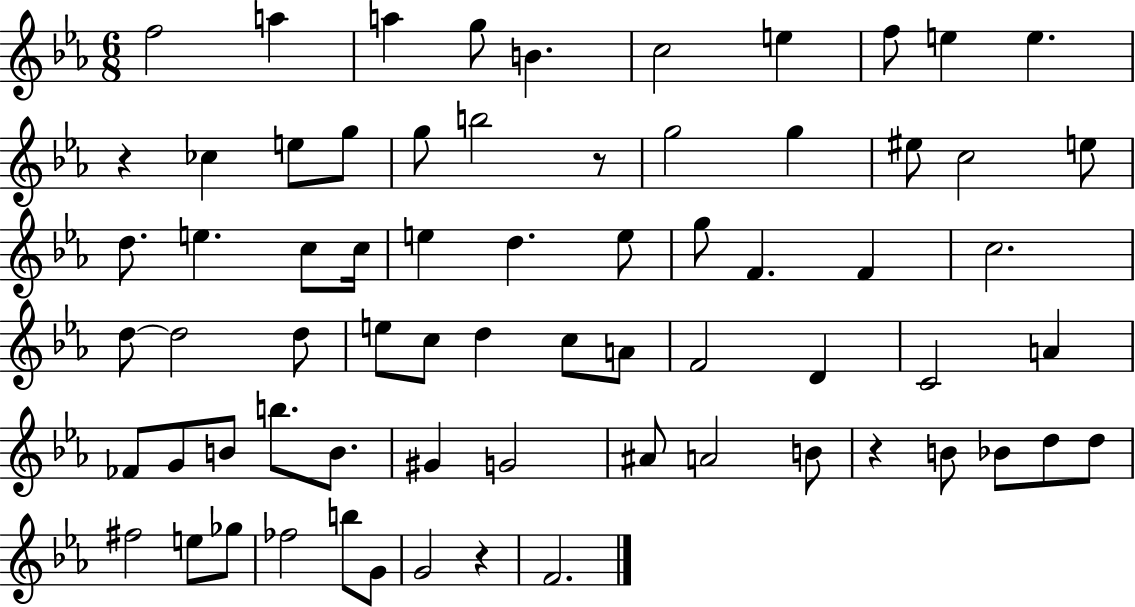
F5/h A5/q A5/q G5/e B4/q. C5/h E5/q F5/e E5/q E5/q. R/q Cb5/q E5/e G5/e G5/e B5/h R/e G5/h G5/q E#5/e C5/h E5/e D5/e. E5/q. C5/e C5/s E5/q D5/q. E5/e G5/e F4/q. F4/q C5/h. D5/e D5/h D5/e E5/e C5/e D5/q C5/e A4/e F4/h D4/q C4/h A4/q Fb4/e G4/e B4/e B5/e. B4/e. G#4/q G4/h A#4/e A4/h B4/e R/q B4/e Bb4/e D5/e D5/e F#5/h E5/e Gb5/e Fb5/h B5/e G4/e G4/h R/q F4/h.